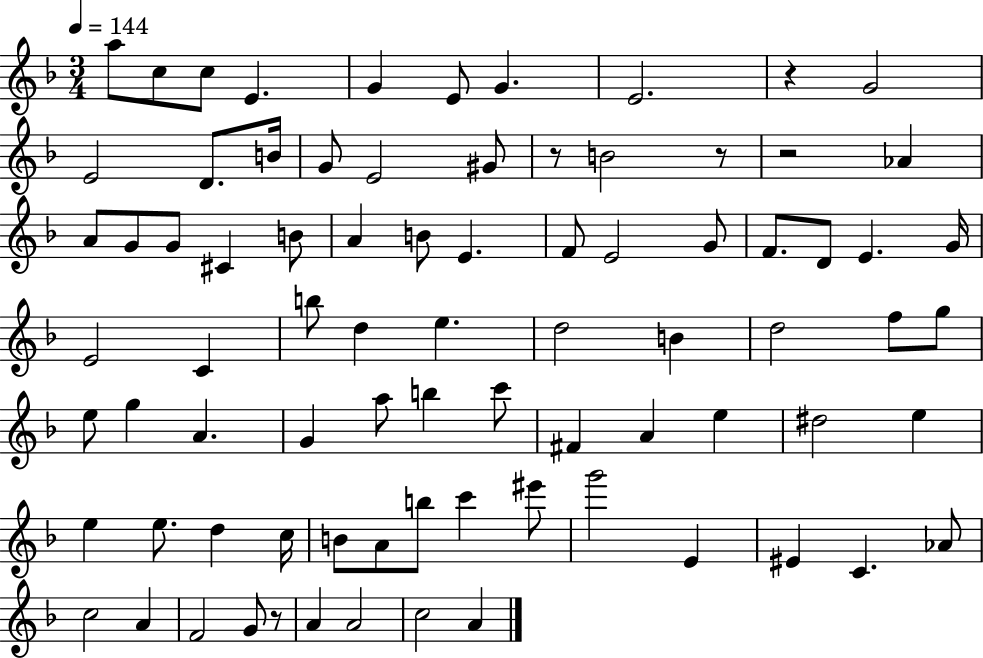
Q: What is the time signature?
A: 3/4